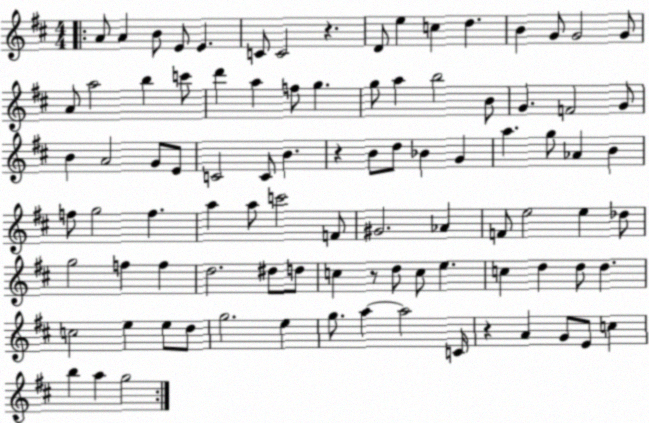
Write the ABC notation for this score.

X:1
T:
M:4/4
L:1/8
K:D
|: A A2 B E E3 | =C =C4 z3 | D e2 =c2 d3 | B2 G G4 G |
A a4 b2 =c' | d'2 a2 =f g3 | g a2 b4 B | G3 =F4 G |
B2 A4 G E | =C4 =C B3 | z2 B d _B2 G2 | a3 g _A2 B2 |
=f g4 =f3 | a2 a =c'4 =F | ^G6 _A2 | =F e4 e2 _d |
g4 =f2 =f2 | d6 ^d =d | =c2 z d =c e3 | =c2 d2 d d3 |
=c4 e2 e d | g6 e2 | g3/2 a2- a4 =C/2 | z2 A2 G E =c2 |
b2 a2 g4 :|